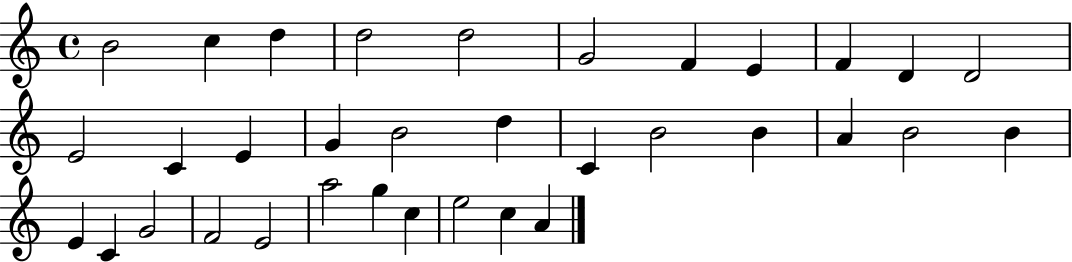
{
  \clef treble
  \time 4/4
  \defaultTimeSignature
  \key c \major
  b'2 c''4 d''4 | d''2 d''2 | g'2 f'4 e'4 | f'4 d'4 d'2 | \break e'2 c'4 e'4 | g'4 b'2 d''4 | c'4 b'2 b'4 | a'4 b'2 b'4 | \break e'4 c'4 g'2 | f'2 e'2 | a''2 g''4 c''4 | e''2 c''4 a'4 | \break \bar "|."
}